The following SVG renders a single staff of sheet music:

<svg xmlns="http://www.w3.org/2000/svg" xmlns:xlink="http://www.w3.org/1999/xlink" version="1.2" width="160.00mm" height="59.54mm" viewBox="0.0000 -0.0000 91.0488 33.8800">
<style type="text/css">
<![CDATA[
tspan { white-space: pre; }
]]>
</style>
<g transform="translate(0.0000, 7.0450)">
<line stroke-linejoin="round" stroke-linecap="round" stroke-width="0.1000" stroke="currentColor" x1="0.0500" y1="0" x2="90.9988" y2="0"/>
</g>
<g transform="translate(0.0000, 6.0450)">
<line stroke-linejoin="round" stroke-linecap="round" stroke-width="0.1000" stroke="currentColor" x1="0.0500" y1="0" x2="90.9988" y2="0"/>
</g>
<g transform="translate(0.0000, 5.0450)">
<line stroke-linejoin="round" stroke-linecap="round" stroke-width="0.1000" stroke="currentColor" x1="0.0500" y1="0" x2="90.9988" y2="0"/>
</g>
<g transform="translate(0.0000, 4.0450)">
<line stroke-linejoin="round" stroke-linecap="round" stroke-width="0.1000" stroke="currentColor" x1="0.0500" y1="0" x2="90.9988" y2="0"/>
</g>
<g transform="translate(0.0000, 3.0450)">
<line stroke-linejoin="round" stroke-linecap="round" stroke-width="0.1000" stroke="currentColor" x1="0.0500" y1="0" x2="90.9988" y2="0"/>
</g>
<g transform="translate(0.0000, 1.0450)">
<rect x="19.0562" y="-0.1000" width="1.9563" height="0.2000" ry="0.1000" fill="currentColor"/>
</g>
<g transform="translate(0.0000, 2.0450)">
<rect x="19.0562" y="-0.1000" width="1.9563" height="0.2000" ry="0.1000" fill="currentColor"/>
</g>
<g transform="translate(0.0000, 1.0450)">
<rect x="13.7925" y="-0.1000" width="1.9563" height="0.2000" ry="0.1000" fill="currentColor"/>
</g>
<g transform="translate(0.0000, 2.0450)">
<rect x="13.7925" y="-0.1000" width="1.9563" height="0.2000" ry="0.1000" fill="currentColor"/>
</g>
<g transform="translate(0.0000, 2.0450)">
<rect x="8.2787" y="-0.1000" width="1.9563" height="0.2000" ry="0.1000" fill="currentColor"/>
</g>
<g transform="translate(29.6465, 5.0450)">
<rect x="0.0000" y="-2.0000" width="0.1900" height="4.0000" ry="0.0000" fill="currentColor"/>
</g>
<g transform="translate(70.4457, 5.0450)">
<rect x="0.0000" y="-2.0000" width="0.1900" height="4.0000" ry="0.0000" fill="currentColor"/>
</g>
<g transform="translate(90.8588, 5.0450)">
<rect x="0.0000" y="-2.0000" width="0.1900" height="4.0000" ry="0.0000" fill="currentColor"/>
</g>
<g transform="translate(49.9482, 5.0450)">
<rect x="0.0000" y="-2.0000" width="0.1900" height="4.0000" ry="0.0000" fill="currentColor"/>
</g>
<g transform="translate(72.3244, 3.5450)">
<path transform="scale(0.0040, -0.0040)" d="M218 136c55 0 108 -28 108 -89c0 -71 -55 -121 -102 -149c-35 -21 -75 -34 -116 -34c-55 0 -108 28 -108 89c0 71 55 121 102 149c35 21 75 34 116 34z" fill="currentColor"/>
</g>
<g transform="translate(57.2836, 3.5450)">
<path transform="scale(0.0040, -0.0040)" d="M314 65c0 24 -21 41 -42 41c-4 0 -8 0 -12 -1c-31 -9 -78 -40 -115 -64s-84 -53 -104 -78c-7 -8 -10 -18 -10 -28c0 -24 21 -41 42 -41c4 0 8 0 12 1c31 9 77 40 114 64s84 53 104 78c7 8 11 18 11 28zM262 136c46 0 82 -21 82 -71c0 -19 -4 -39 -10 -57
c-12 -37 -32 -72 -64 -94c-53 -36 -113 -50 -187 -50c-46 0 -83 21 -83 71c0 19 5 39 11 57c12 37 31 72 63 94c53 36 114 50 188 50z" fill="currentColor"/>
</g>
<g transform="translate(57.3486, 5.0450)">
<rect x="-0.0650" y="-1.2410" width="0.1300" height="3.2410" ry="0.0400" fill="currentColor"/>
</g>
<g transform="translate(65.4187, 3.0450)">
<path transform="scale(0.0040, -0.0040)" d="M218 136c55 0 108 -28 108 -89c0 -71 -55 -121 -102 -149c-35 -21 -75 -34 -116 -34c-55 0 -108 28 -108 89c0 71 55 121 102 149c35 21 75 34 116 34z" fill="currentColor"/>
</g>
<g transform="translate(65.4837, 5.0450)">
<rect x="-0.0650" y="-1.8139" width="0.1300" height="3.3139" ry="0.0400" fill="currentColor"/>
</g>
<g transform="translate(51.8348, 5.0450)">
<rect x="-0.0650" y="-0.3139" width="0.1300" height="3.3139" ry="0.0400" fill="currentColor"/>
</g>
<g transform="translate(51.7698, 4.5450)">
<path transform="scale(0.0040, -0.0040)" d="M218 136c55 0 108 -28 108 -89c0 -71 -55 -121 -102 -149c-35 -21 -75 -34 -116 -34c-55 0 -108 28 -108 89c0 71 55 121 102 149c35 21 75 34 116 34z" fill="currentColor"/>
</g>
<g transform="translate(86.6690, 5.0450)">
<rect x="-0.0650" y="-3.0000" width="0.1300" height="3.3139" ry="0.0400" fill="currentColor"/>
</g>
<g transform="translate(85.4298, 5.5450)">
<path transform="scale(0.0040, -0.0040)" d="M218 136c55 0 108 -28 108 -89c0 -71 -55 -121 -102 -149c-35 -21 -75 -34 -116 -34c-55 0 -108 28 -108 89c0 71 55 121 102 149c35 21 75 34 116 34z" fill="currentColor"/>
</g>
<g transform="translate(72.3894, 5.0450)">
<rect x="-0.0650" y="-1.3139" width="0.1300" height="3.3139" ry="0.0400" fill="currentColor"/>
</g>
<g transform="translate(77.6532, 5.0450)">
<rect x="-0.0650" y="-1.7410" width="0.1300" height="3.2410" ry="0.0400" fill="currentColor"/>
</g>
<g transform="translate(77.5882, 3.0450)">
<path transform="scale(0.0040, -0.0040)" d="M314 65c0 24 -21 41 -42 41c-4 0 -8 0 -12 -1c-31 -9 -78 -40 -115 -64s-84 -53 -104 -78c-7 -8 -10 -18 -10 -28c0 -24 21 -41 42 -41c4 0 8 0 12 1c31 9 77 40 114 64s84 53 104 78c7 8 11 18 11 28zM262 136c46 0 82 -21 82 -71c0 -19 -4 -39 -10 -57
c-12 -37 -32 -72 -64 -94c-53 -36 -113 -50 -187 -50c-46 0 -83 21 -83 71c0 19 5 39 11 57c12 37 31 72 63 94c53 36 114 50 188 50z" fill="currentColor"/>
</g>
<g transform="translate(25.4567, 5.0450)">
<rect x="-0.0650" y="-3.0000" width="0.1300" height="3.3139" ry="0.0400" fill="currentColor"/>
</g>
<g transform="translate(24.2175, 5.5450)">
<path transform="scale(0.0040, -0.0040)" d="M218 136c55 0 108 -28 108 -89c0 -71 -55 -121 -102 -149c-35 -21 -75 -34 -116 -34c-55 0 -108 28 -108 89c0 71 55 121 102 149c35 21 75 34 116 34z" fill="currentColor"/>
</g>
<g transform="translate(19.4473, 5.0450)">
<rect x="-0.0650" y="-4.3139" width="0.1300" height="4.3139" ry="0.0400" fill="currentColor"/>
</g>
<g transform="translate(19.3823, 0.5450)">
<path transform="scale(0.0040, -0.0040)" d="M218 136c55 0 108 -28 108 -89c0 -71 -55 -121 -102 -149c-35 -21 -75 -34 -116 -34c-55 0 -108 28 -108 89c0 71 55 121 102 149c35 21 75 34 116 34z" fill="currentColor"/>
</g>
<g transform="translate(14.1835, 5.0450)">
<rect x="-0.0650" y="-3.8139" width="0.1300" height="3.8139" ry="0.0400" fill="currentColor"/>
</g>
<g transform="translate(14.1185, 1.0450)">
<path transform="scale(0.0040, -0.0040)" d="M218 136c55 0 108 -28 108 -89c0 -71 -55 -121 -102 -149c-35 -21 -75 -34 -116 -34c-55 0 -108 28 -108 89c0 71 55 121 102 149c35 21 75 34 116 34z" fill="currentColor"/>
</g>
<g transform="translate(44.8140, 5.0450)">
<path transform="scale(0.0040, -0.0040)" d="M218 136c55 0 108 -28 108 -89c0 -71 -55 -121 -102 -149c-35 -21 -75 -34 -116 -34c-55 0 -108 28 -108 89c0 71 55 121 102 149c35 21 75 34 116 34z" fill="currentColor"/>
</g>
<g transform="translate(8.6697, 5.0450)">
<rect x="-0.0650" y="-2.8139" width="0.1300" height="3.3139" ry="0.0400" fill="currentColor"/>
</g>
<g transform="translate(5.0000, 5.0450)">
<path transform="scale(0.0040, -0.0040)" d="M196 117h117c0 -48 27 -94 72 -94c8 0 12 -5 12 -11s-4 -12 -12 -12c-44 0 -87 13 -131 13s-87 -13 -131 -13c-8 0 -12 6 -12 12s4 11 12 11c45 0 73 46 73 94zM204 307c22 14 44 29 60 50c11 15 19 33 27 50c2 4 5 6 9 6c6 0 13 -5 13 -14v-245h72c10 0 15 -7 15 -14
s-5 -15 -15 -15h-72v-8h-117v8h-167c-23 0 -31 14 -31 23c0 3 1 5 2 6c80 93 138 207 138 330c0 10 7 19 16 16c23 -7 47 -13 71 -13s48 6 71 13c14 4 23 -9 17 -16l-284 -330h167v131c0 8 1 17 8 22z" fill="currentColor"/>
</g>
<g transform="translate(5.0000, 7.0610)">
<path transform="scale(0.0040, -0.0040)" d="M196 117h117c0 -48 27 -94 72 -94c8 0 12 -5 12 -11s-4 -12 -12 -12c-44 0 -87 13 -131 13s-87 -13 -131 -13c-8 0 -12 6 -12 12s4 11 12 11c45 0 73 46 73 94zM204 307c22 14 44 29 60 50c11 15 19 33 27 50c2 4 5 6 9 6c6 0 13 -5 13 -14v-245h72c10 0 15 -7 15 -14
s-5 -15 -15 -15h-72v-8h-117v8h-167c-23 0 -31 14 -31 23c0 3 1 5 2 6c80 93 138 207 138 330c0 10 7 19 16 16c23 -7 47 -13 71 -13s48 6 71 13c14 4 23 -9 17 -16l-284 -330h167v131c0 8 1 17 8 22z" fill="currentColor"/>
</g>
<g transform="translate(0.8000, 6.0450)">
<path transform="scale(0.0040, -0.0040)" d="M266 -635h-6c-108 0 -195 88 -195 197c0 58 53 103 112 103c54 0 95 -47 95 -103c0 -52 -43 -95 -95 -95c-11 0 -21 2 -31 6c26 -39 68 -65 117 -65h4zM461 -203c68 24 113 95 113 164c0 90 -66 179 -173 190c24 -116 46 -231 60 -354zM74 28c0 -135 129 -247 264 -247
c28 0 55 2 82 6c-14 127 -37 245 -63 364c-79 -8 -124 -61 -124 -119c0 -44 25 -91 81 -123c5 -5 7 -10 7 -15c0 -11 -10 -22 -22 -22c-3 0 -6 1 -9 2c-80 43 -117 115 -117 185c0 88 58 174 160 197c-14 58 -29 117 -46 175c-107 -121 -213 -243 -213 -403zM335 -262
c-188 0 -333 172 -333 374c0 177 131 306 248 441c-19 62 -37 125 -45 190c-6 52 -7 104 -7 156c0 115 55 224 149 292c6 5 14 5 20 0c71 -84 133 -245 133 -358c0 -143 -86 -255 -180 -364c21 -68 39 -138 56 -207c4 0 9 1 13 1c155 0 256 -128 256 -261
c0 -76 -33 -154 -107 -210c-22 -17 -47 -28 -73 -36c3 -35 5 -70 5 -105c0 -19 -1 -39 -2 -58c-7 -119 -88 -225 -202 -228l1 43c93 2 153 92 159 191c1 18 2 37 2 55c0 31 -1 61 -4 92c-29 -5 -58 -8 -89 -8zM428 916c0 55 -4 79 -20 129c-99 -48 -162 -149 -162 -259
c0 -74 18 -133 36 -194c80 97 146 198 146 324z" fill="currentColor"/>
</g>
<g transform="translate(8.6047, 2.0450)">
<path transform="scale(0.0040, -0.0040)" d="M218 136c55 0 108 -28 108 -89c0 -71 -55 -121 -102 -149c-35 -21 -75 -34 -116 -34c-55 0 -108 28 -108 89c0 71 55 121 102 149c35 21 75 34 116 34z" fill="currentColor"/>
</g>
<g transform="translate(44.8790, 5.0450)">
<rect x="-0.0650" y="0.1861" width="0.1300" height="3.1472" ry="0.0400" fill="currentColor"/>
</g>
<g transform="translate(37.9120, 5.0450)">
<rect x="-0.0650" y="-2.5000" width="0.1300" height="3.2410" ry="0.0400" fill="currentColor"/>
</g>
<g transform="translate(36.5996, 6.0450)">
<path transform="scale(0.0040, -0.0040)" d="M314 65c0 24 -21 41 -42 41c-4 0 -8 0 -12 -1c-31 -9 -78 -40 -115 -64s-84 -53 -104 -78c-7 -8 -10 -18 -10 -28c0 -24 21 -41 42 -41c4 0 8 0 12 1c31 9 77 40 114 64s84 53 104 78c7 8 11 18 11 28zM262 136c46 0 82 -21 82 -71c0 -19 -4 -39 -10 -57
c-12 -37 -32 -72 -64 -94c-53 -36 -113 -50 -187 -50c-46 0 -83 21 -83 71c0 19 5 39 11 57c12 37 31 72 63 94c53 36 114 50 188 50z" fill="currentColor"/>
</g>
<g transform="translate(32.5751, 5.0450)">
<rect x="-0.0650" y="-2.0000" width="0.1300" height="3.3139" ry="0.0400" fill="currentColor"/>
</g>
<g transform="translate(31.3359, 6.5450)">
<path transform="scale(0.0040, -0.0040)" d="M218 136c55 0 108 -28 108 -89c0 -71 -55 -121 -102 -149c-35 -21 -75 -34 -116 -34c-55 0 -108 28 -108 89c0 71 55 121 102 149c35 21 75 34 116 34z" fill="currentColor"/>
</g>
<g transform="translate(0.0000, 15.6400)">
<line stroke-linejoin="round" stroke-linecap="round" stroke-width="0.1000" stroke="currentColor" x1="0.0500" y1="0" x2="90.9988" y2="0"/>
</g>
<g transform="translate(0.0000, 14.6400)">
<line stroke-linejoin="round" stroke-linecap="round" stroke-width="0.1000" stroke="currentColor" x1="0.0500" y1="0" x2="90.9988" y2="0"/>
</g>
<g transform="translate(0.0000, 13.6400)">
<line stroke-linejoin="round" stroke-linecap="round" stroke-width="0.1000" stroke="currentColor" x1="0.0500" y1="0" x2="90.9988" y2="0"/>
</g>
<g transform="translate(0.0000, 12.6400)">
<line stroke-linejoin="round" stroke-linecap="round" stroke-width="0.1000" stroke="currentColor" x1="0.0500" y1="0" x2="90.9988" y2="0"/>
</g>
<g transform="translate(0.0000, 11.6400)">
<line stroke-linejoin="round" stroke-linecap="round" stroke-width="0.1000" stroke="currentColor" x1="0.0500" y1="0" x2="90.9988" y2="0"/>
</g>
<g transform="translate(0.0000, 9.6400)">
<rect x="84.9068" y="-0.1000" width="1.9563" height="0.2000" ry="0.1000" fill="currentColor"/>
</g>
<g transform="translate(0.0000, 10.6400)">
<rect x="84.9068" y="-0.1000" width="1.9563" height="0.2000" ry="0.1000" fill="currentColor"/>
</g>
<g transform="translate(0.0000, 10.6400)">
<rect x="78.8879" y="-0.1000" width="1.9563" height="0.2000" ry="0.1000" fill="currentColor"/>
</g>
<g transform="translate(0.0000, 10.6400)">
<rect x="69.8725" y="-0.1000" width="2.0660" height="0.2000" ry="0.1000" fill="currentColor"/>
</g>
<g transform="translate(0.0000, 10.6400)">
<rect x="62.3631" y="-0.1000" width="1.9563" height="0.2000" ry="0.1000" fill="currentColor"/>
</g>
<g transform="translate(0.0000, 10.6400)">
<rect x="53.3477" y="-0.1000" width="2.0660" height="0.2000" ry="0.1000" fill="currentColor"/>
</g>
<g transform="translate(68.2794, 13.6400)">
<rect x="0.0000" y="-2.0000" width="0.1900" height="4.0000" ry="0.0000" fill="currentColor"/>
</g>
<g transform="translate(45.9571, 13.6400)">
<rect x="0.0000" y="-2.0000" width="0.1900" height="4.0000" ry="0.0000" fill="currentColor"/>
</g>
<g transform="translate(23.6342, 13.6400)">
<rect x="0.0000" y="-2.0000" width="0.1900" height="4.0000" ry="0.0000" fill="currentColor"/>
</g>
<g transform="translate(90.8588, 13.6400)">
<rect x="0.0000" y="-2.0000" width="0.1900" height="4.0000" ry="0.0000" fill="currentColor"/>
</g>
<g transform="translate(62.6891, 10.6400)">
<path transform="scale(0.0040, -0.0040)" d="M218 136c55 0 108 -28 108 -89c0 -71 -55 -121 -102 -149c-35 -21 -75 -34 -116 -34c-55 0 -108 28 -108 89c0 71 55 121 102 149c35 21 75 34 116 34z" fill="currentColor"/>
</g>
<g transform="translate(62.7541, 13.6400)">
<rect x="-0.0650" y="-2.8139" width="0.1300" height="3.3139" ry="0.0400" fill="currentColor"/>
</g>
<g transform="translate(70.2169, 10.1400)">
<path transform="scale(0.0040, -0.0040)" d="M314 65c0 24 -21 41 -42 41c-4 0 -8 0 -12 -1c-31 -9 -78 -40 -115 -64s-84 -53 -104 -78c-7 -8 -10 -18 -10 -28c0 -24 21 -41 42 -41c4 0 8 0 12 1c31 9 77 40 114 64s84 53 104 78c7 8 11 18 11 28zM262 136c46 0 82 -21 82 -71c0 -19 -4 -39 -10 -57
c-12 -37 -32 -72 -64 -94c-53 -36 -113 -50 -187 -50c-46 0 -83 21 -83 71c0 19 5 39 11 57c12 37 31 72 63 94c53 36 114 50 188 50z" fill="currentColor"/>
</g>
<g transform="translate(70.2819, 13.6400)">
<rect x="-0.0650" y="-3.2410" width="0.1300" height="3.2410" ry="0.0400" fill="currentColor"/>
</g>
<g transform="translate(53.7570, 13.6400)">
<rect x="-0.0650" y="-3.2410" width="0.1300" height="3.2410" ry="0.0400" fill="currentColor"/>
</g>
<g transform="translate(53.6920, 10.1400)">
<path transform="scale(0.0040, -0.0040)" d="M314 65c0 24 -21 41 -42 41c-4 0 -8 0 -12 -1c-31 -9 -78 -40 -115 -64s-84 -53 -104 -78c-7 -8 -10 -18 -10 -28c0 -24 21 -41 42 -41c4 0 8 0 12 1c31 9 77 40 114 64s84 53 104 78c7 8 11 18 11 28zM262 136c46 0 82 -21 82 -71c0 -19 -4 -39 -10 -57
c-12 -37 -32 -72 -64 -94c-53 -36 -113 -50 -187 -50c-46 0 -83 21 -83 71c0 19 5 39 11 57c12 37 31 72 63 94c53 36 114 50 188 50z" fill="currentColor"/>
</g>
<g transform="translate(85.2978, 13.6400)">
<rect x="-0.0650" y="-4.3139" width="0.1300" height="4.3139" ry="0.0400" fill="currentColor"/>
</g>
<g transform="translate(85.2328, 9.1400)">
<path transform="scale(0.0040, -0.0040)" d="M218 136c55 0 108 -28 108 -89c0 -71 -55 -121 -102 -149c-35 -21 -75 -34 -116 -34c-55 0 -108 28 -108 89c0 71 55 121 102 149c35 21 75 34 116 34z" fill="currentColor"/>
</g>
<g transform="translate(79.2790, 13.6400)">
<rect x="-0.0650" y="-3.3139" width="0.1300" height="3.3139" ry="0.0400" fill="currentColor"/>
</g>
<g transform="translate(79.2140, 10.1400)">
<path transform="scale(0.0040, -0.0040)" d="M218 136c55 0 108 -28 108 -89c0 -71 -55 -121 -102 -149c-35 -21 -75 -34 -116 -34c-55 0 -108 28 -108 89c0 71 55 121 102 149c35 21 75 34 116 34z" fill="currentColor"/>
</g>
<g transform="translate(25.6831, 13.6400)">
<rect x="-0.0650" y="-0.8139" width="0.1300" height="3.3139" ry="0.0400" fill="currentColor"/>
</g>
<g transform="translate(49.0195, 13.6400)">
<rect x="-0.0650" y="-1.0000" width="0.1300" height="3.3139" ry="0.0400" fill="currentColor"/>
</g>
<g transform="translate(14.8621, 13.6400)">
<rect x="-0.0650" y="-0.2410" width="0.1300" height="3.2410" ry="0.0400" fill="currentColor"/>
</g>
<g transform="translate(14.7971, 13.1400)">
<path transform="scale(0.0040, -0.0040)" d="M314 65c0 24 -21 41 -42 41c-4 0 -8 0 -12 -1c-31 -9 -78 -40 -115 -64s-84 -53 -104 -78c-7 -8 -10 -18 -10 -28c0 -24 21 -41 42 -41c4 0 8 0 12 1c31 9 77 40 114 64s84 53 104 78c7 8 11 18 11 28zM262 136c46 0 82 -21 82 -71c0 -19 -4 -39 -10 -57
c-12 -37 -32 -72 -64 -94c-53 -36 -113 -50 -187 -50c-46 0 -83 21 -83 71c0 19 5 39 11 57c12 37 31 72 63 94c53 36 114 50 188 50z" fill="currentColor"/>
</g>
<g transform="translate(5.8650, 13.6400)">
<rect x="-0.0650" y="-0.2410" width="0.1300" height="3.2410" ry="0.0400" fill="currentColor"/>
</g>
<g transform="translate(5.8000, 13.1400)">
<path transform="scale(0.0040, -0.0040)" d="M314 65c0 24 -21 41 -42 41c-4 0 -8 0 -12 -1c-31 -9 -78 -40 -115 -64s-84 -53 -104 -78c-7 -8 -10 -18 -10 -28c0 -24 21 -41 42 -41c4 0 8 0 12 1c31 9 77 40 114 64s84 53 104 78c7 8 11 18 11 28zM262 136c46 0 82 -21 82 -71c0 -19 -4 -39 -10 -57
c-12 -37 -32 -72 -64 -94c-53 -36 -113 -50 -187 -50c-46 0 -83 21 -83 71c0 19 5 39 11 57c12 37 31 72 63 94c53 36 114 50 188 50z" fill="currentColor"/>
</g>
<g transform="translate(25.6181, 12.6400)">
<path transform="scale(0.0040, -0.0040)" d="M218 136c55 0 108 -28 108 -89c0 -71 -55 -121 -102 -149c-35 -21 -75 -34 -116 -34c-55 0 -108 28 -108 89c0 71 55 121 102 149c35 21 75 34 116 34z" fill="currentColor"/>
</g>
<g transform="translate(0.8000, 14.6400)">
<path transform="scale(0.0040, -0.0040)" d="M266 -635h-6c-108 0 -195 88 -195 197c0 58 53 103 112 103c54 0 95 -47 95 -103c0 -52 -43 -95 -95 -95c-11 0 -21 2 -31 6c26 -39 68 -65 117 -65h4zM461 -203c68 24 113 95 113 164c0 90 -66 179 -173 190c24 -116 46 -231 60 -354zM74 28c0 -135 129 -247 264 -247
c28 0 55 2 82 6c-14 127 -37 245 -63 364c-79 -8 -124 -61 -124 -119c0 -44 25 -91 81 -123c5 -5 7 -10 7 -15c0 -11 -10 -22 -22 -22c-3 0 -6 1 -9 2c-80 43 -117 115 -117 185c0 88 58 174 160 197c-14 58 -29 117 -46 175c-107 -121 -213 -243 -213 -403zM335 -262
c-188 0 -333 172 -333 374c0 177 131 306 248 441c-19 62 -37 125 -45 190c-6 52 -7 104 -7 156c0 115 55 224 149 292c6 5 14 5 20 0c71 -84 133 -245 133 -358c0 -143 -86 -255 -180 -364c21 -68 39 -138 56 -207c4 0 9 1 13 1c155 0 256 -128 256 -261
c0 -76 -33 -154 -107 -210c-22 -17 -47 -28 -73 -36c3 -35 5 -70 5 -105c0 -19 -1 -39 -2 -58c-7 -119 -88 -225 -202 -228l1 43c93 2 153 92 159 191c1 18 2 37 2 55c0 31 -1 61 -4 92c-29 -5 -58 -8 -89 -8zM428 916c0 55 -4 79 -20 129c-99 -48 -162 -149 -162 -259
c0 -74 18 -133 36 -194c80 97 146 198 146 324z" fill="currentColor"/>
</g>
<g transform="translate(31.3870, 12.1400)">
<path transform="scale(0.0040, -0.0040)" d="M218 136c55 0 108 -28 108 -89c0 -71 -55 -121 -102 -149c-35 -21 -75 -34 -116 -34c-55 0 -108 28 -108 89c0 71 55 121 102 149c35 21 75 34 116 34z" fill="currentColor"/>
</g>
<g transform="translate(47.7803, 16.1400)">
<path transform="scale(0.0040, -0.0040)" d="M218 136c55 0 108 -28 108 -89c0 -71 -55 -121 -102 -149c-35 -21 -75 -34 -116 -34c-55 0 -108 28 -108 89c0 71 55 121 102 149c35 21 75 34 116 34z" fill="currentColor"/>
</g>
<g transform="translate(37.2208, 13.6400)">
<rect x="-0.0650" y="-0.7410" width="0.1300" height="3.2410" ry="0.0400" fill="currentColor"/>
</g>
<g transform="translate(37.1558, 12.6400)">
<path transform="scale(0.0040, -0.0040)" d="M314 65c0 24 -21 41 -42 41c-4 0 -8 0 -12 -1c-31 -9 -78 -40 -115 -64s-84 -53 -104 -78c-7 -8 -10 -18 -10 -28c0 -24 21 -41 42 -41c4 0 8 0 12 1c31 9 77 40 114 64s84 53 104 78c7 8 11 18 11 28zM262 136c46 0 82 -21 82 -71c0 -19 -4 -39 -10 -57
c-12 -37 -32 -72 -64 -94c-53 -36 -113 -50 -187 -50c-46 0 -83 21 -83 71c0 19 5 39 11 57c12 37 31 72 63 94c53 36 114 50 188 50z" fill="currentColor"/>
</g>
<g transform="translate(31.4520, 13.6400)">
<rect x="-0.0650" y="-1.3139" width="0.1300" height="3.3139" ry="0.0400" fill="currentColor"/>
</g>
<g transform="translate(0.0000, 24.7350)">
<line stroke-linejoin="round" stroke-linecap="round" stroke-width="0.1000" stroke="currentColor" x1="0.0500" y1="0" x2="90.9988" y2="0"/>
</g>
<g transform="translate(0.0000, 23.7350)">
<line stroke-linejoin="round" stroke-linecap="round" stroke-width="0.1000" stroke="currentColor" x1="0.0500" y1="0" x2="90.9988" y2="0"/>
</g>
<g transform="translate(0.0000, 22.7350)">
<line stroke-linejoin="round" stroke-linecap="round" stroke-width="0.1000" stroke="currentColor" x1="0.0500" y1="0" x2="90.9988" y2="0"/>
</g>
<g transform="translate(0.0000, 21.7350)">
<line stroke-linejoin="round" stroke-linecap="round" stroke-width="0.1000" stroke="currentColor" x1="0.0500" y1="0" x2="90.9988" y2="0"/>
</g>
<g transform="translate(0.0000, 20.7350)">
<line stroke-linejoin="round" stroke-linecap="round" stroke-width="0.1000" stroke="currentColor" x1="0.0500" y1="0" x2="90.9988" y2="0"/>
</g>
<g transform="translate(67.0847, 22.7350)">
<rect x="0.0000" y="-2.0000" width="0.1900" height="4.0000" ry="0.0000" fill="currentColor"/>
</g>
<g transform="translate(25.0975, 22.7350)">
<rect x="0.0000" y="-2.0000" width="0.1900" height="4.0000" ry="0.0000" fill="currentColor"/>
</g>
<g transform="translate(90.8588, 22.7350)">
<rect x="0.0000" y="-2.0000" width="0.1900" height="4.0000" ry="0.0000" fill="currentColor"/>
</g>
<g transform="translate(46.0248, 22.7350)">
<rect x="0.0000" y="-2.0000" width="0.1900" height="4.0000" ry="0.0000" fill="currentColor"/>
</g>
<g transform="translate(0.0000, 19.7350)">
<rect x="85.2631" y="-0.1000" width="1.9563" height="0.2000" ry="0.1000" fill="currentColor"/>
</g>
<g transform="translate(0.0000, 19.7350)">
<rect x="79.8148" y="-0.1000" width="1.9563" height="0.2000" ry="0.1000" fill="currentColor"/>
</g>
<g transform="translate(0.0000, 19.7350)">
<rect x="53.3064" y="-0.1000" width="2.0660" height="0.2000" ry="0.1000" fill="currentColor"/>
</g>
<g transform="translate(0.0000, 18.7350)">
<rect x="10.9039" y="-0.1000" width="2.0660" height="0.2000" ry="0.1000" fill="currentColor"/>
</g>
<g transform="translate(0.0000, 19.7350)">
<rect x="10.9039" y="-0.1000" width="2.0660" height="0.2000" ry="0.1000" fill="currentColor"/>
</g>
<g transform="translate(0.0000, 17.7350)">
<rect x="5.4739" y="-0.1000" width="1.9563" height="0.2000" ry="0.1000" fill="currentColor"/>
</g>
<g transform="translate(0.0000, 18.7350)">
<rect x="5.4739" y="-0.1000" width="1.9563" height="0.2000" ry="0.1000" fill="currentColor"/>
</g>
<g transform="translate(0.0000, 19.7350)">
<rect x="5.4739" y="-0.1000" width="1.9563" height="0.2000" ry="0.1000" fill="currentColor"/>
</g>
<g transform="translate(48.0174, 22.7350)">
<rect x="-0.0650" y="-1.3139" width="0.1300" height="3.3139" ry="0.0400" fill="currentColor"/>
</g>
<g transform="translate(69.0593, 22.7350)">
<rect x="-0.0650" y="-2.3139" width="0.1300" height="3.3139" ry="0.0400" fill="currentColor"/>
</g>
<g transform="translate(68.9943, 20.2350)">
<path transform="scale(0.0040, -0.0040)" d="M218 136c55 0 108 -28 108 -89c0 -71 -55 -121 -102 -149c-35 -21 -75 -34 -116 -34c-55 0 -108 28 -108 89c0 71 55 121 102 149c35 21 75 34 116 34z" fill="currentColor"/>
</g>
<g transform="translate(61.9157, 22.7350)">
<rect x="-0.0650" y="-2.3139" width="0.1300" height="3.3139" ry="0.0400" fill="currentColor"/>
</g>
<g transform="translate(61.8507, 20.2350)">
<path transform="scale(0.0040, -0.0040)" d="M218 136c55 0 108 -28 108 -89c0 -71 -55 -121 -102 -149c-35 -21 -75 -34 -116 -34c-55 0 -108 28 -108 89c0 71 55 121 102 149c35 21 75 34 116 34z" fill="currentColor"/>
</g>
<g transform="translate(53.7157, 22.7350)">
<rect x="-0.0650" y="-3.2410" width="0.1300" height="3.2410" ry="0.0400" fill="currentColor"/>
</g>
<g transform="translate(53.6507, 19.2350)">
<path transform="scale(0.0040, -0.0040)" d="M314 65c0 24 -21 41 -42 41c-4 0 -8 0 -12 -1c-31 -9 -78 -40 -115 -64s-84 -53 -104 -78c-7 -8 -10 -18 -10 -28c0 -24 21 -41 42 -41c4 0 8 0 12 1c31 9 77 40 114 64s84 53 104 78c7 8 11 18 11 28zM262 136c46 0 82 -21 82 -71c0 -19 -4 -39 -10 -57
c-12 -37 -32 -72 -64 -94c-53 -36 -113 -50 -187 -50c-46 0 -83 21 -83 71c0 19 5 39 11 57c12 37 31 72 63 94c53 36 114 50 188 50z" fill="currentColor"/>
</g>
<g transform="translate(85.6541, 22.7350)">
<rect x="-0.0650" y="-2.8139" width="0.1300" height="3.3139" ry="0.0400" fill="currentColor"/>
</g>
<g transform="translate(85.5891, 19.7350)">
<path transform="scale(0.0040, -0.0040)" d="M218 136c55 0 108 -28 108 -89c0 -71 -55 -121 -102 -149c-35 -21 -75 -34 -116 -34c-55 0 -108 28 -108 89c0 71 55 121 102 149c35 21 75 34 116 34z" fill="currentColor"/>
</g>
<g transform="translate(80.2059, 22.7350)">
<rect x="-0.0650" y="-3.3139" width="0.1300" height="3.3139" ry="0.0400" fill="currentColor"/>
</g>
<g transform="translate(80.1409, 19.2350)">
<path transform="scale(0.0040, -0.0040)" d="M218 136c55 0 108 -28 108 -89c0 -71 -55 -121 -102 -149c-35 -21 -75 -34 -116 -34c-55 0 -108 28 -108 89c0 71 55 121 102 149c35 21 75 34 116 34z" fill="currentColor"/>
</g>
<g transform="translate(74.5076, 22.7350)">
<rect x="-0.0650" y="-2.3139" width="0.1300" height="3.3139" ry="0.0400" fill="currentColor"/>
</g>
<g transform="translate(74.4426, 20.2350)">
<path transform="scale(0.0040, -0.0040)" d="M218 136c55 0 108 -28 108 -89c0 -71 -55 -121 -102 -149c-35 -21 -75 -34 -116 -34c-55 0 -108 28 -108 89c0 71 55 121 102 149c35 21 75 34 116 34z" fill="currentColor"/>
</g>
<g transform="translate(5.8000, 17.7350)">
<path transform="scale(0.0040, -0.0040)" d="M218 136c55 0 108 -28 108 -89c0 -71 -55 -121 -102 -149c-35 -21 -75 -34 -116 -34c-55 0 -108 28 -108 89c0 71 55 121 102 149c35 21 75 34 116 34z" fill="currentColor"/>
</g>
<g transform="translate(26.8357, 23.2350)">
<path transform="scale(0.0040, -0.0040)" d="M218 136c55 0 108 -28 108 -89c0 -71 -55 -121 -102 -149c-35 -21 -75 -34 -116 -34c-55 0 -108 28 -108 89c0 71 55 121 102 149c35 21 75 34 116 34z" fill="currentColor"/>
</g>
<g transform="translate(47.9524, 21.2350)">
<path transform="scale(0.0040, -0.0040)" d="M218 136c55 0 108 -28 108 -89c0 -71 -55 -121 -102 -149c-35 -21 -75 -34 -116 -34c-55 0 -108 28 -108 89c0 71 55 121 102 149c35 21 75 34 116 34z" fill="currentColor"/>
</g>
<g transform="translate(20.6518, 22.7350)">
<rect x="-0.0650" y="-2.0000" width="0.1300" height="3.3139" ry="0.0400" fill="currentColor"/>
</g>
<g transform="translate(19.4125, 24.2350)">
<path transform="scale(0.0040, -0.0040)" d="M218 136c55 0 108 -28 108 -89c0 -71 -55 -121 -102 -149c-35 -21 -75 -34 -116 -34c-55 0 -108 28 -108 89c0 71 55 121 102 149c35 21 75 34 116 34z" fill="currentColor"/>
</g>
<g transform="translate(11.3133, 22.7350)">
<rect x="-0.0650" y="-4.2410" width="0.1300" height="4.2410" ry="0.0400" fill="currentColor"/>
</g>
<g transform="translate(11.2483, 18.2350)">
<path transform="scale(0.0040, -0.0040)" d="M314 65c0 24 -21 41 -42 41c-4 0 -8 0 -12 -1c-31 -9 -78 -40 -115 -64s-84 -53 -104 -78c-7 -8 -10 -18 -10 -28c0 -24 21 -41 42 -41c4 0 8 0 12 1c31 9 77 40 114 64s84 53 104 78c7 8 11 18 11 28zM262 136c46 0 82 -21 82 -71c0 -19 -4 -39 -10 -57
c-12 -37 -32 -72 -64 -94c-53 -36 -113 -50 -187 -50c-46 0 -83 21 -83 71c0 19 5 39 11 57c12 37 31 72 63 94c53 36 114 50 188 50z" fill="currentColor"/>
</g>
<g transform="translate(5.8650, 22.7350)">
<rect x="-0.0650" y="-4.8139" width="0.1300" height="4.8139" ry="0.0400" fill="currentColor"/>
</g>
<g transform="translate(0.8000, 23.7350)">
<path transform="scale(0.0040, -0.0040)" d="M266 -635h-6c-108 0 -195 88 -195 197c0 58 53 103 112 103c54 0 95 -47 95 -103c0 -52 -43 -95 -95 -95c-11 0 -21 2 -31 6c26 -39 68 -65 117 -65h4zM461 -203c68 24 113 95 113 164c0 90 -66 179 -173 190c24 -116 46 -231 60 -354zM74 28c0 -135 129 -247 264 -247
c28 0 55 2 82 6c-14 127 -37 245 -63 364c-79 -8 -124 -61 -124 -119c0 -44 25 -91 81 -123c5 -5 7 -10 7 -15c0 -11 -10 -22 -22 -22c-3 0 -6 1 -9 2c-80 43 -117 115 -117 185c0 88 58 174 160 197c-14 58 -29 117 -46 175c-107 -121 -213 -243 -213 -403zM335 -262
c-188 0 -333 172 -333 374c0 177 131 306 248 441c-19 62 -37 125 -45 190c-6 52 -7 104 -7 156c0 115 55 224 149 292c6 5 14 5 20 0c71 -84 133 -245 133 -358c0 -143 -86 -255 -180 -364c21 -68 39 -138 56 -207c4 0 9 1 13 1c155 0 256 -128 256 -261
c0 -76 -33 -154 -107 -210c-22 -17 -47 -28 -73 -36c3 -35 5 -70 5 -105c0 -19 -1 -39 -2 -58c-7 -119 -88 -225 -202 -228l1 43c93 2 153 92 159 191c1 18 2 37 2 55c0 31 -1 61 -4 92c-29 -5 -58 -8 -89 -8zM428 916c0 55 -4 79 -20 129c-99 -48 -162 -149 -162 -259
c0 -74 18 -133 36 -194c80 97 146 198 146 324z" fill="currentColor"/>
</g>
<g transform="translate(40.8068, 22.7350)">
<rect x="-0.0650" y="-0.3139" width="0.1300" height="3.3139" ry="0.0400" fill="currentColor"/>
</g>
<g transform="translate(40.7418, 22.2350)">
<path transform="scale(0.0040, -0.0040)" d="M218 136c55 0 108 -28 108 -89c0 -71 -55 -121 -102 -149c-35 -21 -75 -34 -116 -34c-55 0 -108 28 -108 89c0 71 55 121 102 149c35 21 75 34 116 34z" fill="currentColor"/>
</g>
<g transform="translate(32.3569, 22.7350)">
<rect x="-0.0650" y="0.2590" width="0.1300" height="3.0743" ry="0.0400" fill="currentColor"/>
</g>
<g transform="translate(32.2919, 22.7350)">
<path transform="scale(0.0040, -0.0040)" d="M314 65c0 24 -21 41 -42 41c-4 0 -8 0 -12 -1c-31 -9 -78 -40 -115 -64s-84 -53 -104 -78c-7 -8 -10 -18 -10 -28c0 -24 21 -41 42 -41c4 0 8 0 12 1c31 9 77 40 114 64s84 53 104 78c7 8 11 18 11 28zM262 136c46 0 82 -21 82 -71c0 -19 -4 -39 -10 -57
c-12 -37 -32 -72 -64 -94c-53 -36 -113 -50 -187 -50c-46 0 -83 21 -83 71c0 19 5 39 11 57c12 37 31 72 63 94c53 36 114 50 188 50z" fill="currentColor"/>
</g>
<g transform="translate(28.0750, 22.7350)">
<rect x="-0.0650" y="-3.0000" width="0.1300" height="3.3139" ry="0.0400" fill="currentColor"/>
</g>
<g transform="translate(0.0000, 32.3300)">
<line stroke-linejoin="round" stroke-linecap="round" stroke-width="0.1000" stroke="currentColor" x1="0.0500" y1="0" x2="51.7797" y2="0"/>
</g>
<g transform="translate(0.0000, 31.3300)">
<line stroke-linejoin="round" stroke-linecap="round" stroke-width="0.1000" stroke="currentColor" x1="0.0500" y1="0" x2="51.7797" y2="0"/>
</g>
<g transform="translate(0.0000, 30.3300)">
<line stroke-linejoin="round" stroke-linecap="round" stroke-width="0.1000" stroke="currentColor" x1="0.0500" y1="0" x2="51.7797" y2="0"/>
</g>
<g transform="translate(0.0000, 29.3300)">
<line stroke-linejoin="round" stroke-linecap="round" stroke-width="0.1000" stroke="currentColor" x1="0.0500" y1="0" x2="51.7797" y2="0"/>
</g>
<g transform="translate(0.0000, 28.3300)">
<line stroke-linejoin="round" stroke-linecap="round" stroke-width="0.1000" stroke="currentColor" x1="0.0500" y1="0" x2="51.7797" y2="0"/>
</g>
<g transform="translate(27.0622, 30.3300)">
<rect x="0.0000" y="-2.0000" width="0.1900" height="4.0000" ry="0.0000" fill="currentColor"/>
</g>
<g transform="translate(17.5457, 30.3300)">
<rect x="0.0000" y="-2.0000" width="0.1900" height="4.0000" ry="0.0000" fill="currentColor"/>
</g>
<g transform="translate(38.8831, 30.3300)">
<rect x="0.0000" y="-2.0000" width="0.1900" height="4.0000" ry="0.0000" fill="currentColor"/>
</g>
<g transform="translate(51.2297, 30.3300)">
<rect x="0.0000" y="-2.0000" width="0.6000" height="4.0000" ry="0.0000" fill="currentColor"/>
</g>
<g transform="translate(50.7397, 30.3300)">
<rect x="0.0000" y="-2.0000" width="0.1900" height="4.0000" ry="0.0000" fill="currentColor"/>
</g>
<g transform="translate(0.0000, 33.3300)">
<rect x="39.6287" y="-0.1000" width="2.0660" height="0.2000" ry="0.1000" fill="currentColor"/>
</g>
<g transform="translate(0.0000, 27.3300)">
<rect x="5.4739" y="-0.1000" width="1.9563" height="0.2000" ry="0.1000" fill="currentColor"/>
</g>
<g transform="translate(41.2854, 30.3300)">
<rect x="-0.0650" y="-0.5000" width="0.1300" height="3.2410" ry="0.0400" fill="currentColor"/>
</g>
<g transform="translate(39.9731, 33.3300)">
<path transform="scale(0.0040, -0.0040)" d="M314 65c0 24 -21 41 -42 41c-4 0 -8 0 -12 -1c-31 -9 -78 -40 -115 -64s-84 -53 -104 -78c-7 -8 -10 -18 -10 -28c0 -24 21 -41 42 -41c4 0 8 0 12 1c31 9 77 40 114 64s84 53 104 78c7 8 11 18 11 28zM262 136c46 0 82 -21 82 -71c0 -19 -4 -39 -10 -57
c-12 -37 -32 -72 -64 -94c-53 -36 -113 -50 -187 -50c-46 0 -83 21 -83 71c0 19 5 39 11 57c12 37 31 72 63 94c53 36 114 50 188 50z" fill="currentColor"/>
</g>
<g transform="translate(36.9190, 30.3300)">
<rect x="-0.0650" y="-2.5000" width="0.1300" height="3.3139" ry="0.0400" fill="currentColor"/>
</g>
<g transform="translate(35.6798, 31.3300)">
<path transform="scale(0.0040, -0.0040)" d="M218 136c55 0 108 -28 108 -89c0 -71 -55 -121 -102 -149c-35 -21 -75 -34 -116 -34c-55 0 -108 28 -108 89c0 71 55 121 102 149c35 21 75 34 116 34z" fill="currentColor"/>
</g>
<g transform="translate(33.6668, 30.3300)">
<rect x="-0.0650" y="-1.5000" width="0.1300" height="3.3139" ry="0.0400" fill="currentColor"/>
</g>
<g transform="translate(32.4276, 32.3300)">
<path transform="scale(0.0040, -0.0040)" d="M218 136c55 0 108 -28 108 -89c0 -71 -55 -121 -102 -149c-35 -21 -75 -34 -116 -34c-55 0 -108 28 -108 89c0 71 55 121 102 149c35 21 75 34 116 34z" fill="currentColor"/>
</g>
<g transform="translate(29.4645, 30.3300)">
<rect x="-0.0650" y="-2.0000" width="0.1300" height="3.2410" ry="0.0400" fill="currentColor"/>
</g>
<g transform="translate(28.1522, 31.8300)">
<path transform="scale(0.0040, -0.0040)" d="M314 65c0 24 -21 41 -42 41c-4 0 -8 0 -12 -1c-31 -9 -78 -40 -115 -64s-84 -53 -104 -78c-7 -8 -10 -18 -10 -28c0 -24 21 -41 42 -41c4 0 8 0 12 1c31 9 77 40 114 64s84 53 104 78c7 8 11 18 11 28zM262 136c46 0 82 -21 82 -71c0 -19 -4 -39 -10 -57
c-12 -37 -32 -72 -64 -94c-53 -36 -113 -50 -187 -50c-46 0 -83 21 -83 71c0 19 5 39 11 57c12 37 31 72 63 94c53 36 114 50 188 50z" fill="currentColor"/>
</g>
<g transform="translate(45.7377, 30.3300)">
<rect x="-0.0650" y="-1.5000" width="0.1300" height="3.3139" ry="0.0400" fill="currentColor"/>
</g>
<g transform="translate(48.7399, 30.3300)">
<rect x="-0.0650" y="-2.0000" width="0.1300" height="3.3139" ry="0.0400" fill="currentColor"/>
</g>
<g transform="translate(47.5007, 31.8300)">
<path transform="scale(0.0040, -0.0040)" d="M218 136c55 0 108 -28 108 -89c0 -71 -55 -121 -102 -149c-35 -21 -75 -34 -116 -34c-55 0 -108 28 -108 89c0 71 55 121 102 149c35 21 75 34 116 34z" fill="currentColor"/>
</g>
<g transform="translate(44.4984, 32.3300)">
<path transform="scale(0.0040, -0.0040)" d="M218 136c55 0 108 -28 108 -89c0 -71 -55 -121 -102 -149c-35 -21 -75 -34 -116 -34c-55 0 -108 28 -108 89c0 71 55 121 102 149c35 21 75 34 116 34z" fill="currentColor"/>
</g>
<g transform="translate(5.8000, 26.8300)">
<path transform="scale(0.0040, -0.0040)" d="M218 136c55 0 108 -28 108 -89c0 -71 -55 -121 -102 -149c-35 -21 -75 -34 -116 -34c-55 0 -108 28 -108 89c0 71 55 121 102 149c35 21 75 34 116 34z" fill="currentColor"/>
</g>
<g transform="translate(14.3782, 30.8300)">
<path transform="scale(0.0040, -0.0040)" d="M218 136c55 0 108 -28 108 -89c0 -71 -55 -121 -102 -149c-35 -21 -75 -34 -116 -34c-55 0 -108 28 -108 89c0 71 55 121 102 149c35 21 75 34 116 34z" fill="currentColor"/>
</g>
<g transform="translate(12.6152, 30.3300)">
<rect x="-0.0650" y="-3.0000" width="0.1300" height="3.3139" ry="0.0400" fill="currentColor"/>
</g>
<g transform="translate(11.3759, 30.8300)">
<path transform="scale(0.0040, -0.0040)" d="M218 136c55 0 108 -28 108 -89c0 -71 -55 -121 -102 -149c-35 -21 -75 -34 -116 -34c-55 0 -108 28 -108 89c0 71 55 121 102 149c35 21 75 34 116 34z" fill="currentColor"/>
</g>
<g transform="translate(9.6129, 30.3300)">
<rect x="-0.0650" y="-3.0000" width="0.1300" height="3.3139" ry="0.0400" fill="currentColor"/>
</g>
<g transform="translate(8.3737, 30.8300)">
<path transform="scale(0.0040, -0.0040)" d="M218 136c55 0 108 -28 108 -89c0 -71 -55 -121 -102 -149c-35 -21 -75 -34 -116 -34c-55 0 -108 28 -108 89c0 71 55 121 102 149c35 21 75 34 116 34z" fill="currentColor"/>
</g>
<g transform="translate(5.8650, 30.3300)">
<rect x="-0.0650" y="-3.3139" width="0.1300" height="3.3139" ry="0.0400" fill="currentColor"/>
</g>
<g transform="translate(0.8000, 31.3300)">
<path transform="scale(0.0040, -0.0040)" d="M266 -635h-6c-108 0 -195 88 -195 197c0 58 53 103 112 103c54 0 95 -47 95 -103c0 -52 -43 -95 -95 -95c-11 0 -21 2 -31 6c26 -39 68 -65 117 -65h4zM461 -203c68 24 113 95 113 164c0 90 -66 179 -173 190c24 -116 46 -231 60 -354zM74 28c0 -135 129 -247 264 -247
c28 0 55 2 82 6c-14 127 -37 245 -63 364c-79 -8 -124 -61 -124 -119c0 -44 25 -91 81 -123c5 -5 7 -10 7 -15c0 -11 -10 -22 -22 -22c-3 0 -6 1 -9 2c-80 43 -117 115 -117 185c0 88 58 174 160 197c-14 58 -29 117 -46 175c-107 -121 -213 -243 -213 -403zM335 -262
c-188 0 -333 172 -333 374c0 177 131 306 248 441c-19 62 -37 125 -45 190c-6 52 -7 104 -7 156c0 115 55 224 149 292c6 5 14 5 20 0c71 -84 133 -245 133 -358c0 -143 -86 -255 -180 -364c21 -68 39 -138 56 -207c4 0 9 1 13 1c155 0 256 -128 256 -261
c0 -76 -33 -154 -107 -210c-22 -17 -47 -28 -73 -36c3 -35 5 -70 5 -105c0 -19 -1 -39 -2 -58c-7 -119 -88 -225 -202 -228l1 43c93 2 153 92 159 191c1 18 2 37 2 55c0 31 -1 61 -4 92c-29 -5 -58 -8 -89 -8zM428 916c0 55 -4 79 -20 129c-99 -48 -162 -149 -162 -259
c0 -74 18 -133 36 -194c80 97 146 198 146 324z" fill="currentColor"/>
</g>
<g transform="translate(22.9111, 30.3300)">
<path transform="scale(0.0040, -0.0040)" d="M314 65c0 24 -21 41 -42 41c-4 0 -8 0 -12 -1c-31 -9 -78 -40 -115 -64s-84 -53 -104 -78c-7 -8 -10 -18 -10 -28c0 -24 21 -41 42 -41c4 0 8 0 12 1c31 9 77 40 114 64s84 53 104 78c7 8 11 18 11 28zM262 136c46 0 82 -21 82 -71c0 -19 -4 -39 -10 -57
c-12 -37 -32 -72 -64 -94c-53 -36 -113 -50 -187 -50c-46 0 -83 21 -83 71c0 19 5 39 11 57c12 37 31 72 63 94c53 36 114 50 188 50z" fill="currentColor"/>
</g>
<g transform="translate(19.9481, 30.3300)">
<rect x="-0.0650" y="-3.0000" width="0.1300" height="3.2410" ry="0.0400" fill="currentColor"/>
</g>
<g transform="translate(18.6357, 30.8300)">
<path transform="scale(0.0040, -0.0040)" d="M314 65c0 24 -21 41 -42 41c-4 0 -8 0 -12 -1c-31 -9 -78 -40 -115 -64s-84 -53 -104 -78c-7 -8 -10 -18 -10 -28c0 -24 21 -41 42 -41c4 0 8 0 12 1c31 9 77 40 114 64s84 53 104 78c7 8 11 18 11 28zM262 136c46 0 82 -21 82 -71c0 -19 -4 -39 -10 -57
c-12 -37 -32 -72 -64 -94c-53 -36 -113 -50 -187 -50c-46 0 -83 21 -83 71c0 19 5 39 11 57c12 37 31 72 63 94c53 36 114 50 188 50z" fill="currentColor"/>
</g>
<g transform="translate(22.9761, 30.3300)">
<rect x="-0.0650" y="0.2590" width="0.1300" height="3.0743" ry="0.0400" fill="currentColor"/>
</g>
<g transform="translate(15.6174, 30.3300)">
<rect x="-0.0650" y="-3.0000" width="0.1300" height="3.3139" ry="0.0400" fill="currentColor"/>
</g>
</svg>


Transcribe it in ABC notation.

X:1
T:
M:4/4
L:1/8
K:C
a2 c'2 d'2 A2 | F2 G4 B2 | c2 e4 f2 | e2 f4 A2 |
c4 c4 | d2 e2 d4 | D2 b4 a2 | b4 b2 d'2 |
e'2 d'4 F2 | A2 B4 c2 | e2 b4 g2 | g2 g2 b2 a2 |
b2 A2 A2 A2 | A4 B4 | F4 E2 G2 | C4 E2 F2 |]